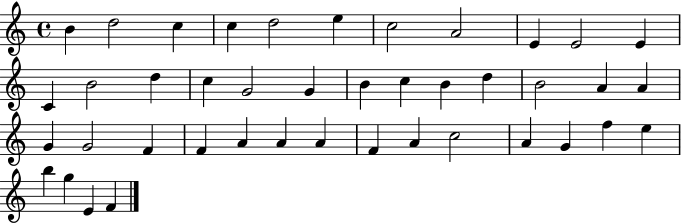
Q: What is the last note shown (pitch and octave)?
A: F4